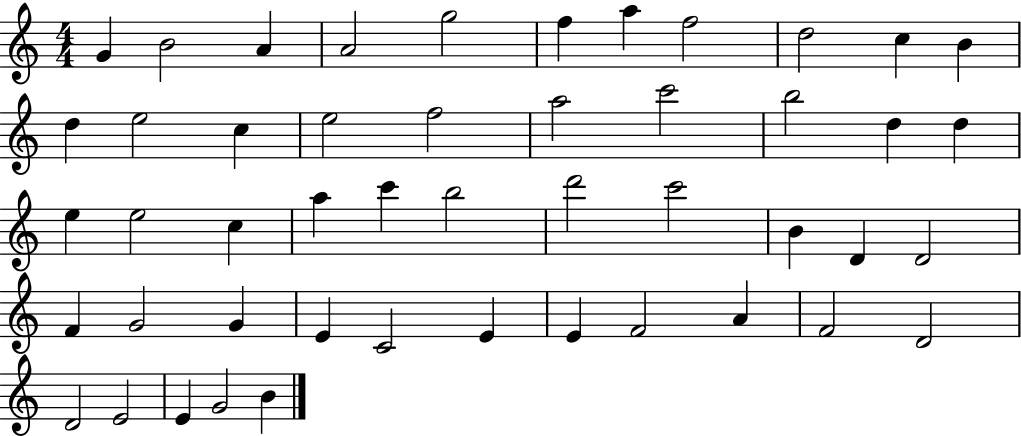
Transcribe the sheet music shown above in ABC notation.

X:1
T:
M:4/4
L:1/8
K:C
G2 B4 A2 | A4 g4 | f2 a2 f4 | d4 c2 B2 |
d2 e4 c2 | e4 f4 | a4 c'4 | b4 d2 d2 |
e2 e4 c2 | a2 c'2 b4 | d'4 c'4 | B2 D2 D4 |
F2 G4 G2 | E2 C4 E2 | E2 F4 A2 | F4 D4 |
D4 E4 | E2 G4 B2 |]